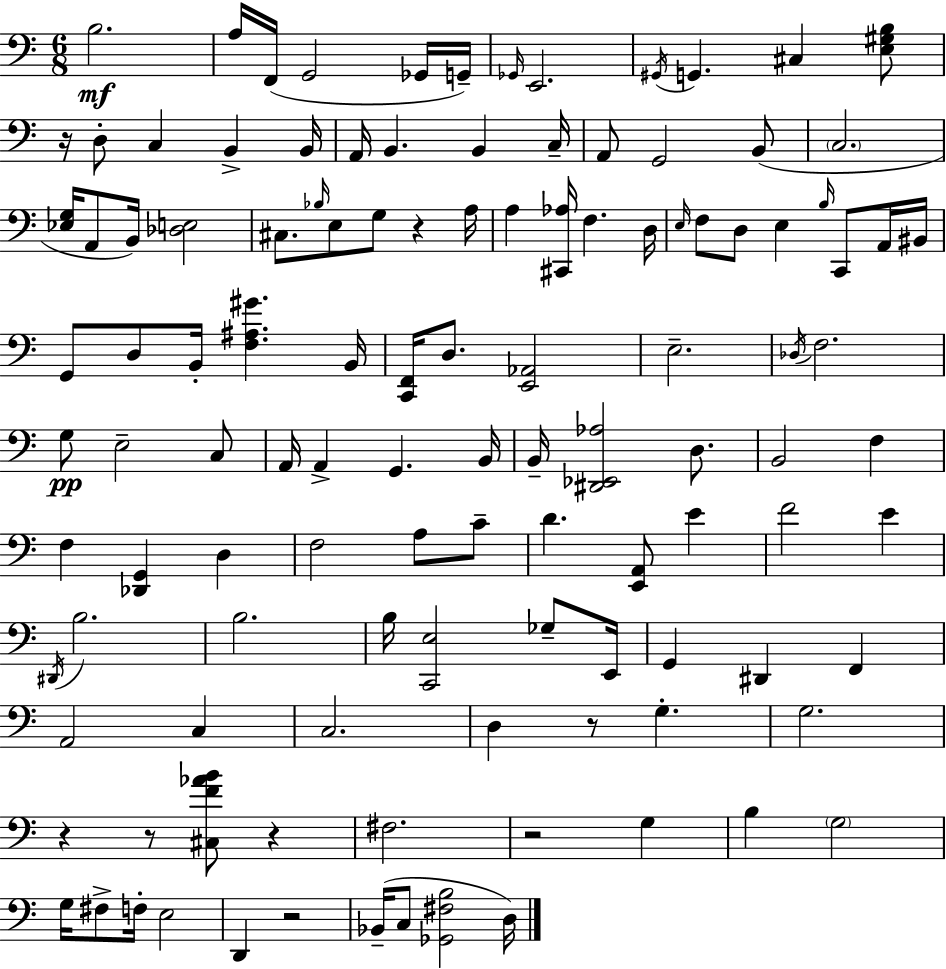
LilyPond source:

{
  \clef bass
  \numericTimeSignature
  \time 6/8
  \key a \minor
  b2.\mf | a16 f,16( g,2 ges,16 g,16--) | \grace { ges,16 } e,2. | \acciaccatura { gis,16 } g,4. cis4 <e gis b>8 | \break r16 d8-. c4 b,4-> b,16 | a,16 b,4. b,4 c16-- | a,8 g,2 b,8( | \parenthesize c2. | \break <ees g>16 a,8 b,16) <des e>2 | cis8. \grace { bes16 } e8 g8 r4 a16 | a4 <cis, aes>16 f4. d16 | \grace { e16 } f8 d8 e4 \grace { b16 } c,8 a,16 bis,16 | \break g,8 d8 b,16-. <f ais gis'>4. b,16 | <c, f,>16 d8. <e, aes,>2 | e2.-- | \acciaccatura { des16 } f2. | \break g8\pp e2-- c8 | a,16 a,4-> g,4. b,16 | b,16-- <dis, ees, aes>2 d8. | b,2 f4 | \break f4 <des, g,>4 d4 | f2 a8 c'8-- | d'4. <e, a,>8 e'4 | f'2 e'4 | \break \acciaccatura { dis,16 } b2. | b2. | b16 <c, e>2 ges8-- e,16 | g,4 dis,4 f,4 | \break a,2 c4 | c2. | d4 r8 g4.-. | g2. | \break r4 r8 <cis f' aes' b'>8 r4 | fis2. | r2 g4 | b4 \parenthesize g2 | \break g16 fis8-> f16-. e2 | d,4 r2 | bes,16--( c8 <ges, fis b>2 d16) | \bar "|."
}